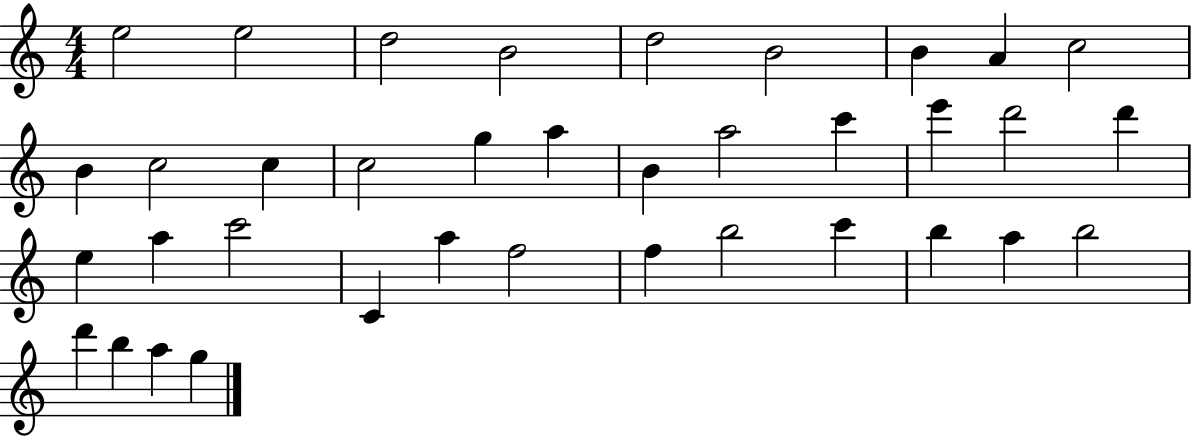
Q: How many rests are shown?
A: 0